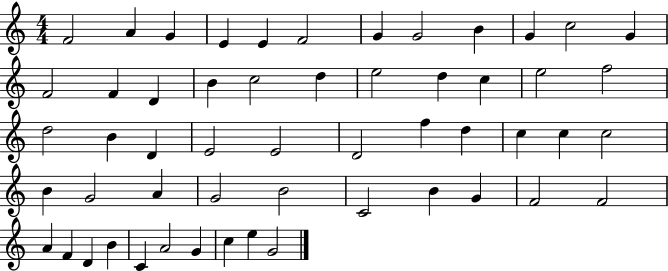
{
  \clef treble
  \numericTimeSignature
  \time 4/4
  \key c \major
  f'2 a'4 g'4 | e'4 e'4 f'2 | g'4 g'2 b'4 | g'4 c''2 g'4 | \break f'2 f'4 d'4 | b'4 c''2 d''4 | e''2 d''4 c''4 | e''2 f''2 | \break d''2 b'4 d'4 | e'2 e'2 | d'2 f''4 d''4 | c''4 c''4 c''2 | \break b'4 g'2 a'4 | g'2 b'2 | c'2 b'4 g'4 | f'2 f'2 | \break a'4 f'4 d'4 b'4 | c'4 a'2 g'4 | c''4 e''4 g'2 | \bar "|."
}